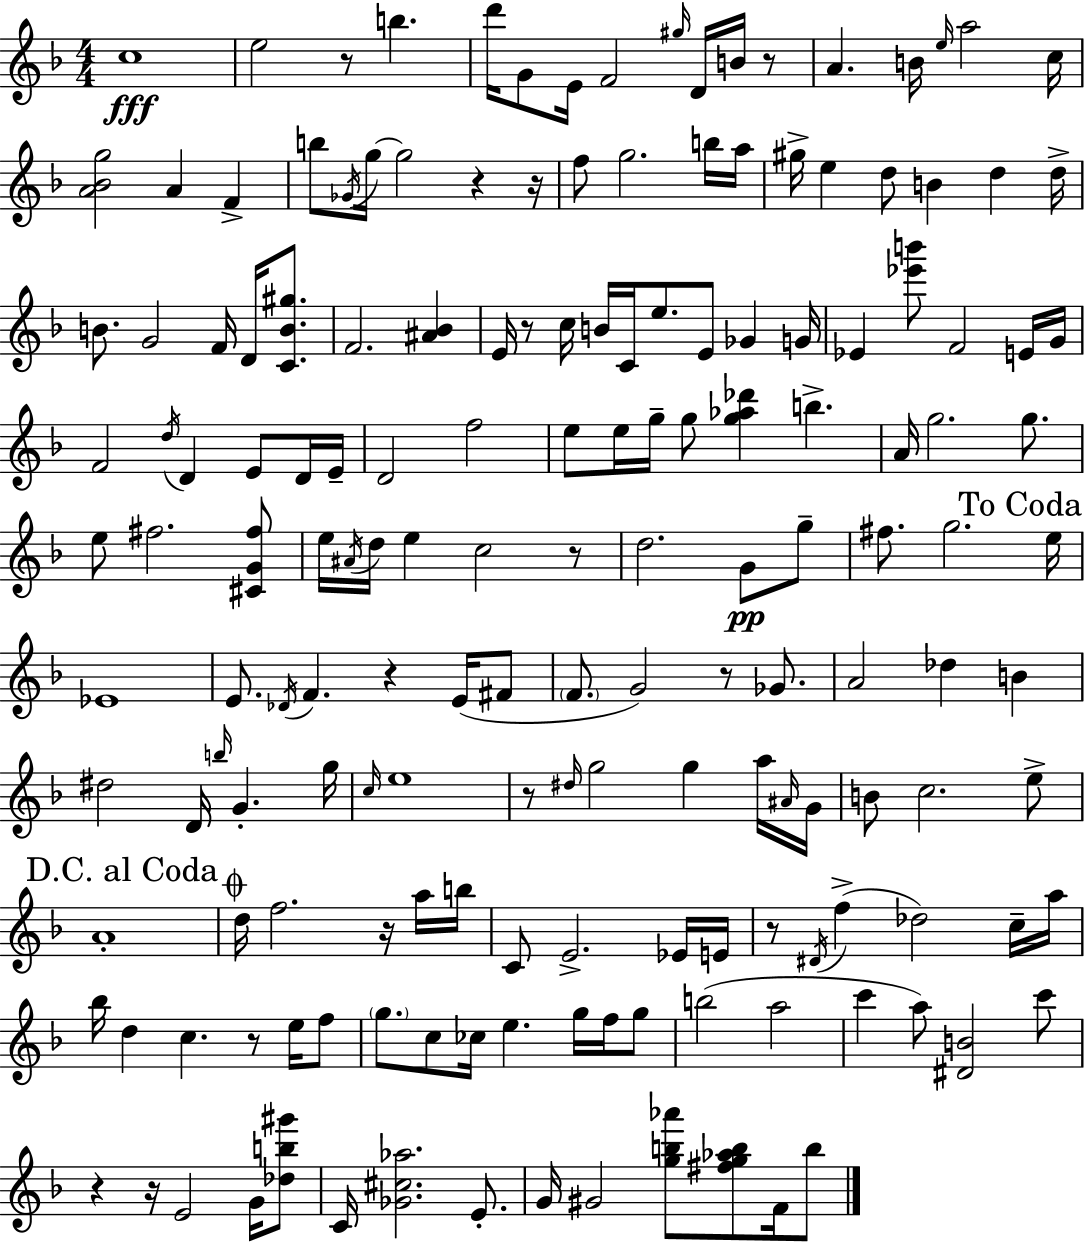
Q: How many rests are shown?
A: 14